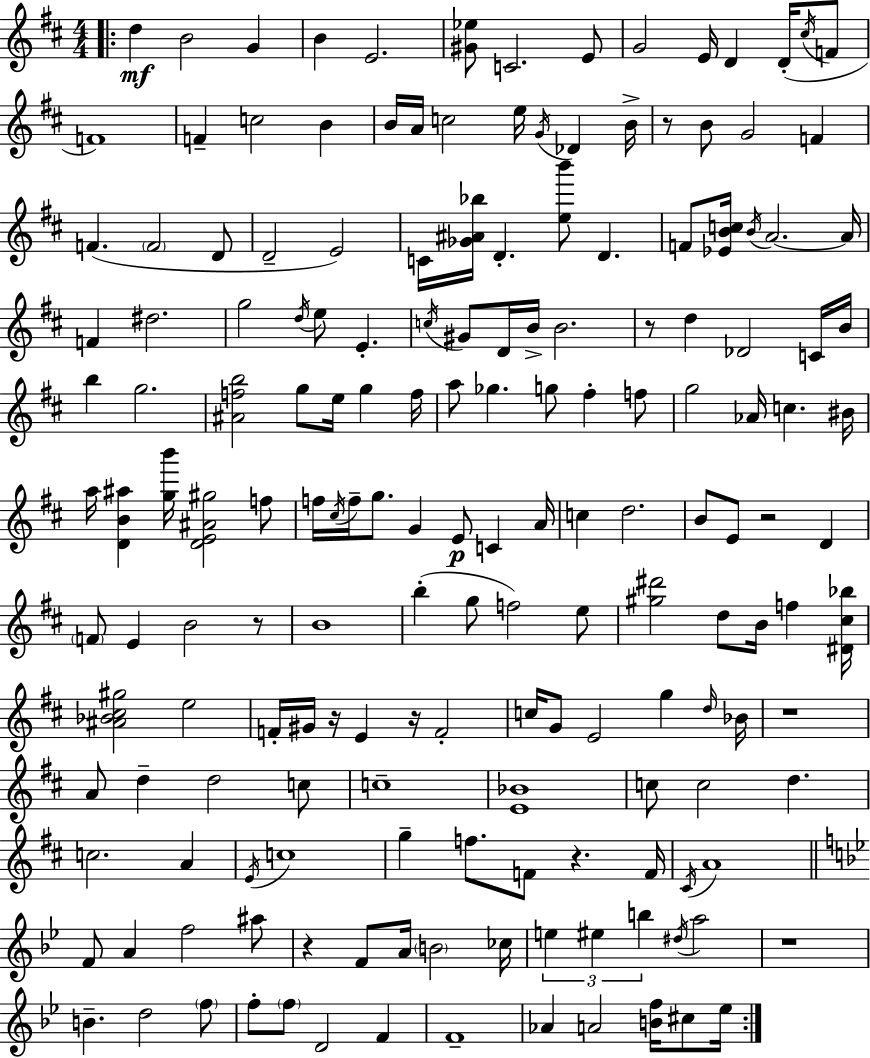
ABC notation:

X:1
T:
M:4/4
L:1/8
K:D
|: !mf!d2 B4 G2 | B2 E6 | [^G_e] =C6 =E | G4 E/2 D2 (.D/2 {/c/2} =F |
=F8) | !tenuto!=F2 =c4 B2 | B/2 A/2 =c4 e/2 {/G/2} _D2 !accent!B/2 | z B G4 =F2 |
(=F3 =F4 D | !tenuto!D4 E4) | =C/2 [_G^A_b]/2 .D3 [e=b'] D3 | =F [_EB=c]/2 {/B/2} A6- A/2 |
=F2 ^d6 | g4 {/d/2} e .E3 | {/=c/2} ^G D/2 !accent!B/2 B6 | z d2 _D4 =C/2 B/2 |
b2 g6 | [^A=fb]4 g e/2 g2 =f/2 | a _g3 =g .f2 =f | g4 _A/2 =c3 ^B/2 |
a/2 [DB^a]2 [gb']/2 [DE^A^g]4 =f | =f/2 {/c/2} !tenuto!=f/2 g3/2 G2 !p!E =C2 A/2 | =c2 d6 | B E z4 D2 |
=F E2 B4 z | B8 | (.b2 g =f4) e | [^g^d']4 =d B/2 =f2 [^Dc_b]/2 |
[^A_Bc^g]4 e4 | .=F/2 ^G/2 z/2 E2 z/2 .=F4 | =c/2 G E4 g2 {d/2} _B/2 | z8 |
A !tenuto!d2 d4 =c | !tenuto!=c8 | [E_B]8 | =c =c4 d3 |
=c6 A2 | {/E/2} =c8 | !tenuto!g2 =f3/2 =F z3 =F/2 | {/C/2} A8 ||
K:Bb
F A2 f4 ^a | z2 F A/2 =B4 _c/2 | (3=e2 ^e2 =b2 {/^d/2} a4 | z8 |
!tenuto!=B3 d4 f | .f f D4 F2 | !tenuto!F8 | _A2 =A4 [=Bf]/2 ^c e/2 :|